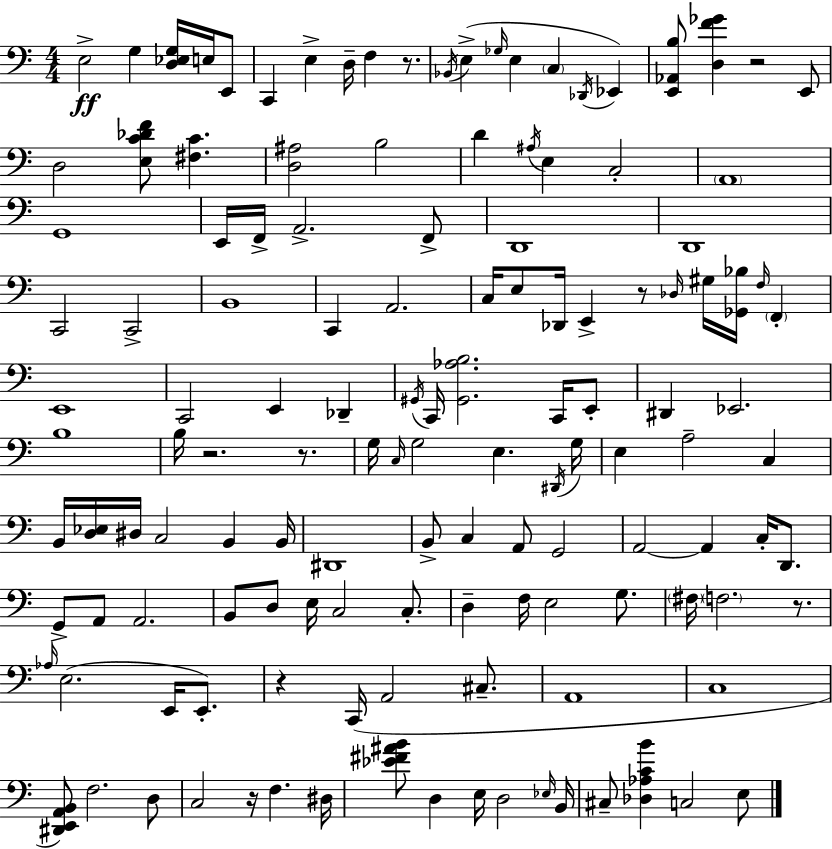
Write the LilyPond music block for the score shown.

{
  \clef bass
  \numericTimeSignature
  \time 4/4
  \key a \minor
  e2->\ff g4 <d ees g>16 e16 e,8 | c,4 e4-> d16-- f4 r8. | \acciaccatura { bes,16 }( e4-> \grace { ges16 } e4 \parenthesize c4 \acciaccatura { des,16 }) ees,4 | <e, aes, b>8 <d f' ges'>4 r2 e,8 | \break d2 <e c' des' f'>8 <fis c'>4. | <d ais>2 b2 | d'4 \acciaccatura { ais16 } e4 c2-. | \parenthesize a,1 | \break g,1 | e,16 f,16-> a,2.-> f,8-> | d,1 | d,1 | \break c,2 c,2-> | b,1 | c,4 a,2. | c16 e8 des,16 e,4-> r8 \grace { des16 } gis16 <ges, bes>16 \grace { f16 } \parenthesize f,4-. | \break e,1 | c,2 e,4 des,4-- | \acciaccatura { gis,16 } c,16 <gis, aes b>2. c,16 e,8-. | dis,4 ees,2. | \break b1 | b16 r2. r8. | g16 \grace { c16 } g2 e4. \acciaccatura { dis,16 } g16 | e4 a2-- c4 | \break b,16 <d ees>16 dis16 c2 b,4 b,16 | dis,1 | b,8-> c4 a,8 g,2 | a,2~ a,4 c16-. d,8. | \break g,8-> a,8 a,2. | b,8 d8 e16 c2 c8.-. | d4-- f16 e2 g8. | \parenthesize fis16 \parenthesize f2. r8. | \break \grace { aes16 }( e2. e,16 e,8.-.) | r4 c,16( a,2 cis8.-- | a,1 | c1 | \break <dis, e, a, b,>8) f2. d8 | c2 r16 f4. dis16 | <ees' fis' ais' b'>8 d4 e16 d2 \grace { ees16 } b,16 | cis8-- <des aes c' b'>4 c2 e8 | \break \bar "|."
}